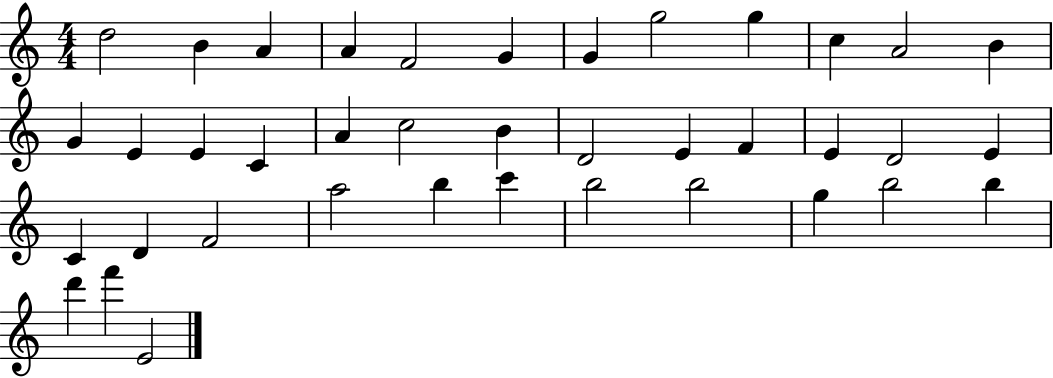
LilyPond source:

{
  \clef treble
  \numericTimeSignature
  \time 4/4
  \key c \major
  d''2 b'4 a'4 | a'4 f'2 g'4 | g'4 g''2 g''4 | c''4 a'2 b'4 | \break g'4 e'4 e'4 c'4 | a'4 c''2 b'4 | d'2 e'4 f'4 | e'4 d'2 e'4 | \break c'4 d'4 f'2 | a''2 b''4 c'''4 | b''2 b''2 | g''4 b''2 b''4 | \break d'''4 f'''4 e'2 | \bar "|."
}